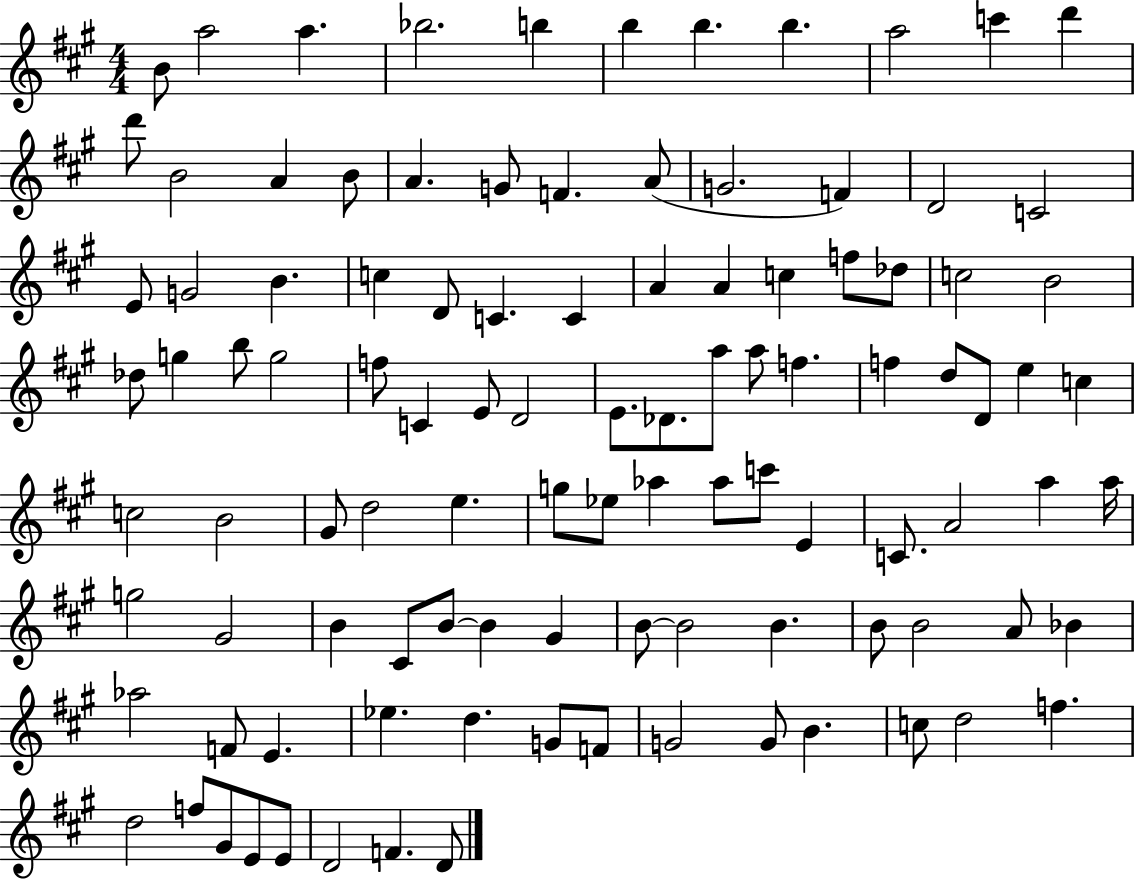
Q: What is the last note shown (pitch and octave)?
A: D4